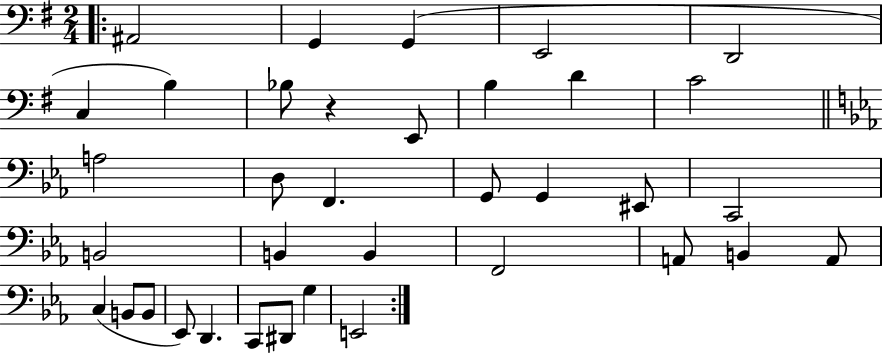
{
  \clef bass
  \numericTimeSignature
  \time 2/4
  \key g \major
  \repeat volta 2 { \bar ".|:" ais,2 | g,4 g,4( | e,2 | d,2 | \break c4 b4) | bes8 r4 e,8 | b4 d'4 | c'2 | \break \bar "||" \break \key ees \major a2 | d8 f,4. | g,8 g,4 eis,8 | c,2 | \break b,2 | b,4 b,4 | f,2 | a,8 b,4 a,8 | \break c4( b,8 b,8 | ees,8) d,4. | c,8 dis,8 g4 | e,2 | \break }
}